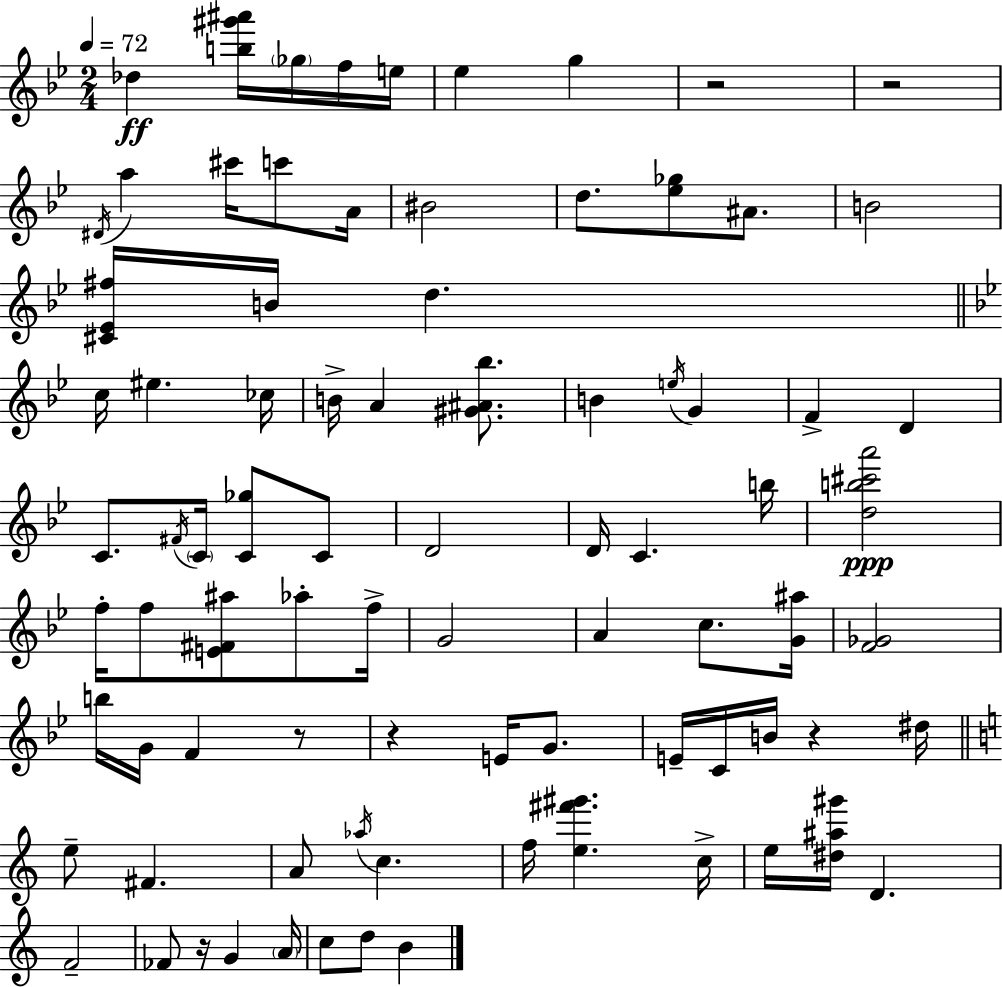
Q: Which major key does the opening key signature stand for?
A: Bb major